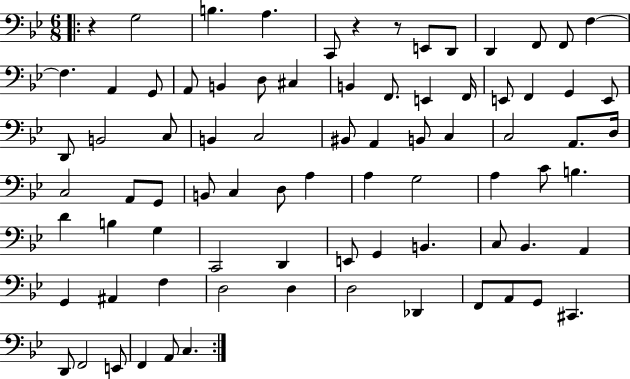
{
  \clef bass
  \numericTimeSignature
  \time 6/8
  \key bes \major
  \repeat volta 2 { \bar ".|:" r4 g2 | b4. a4. | c,8 r4 r8 e,8 d,8 | d,4 f,8 f,8 f4~ | \break f4. a,4 g,8 | a,8 b,4 d8 cis4 | b,4 f,8. e,4 f,16 | e,8 f,4 g,4 e,8 | \break d,8 b,2 c8 | b,4 c2 | bis,8 a,4 b,8 c4 | c2 a,8. d16 | \break c2 a,8 g,8 | b,8 c4 d8 a4 | a4 g2 | a4 c'8 b4. | \break d'4 b4 g4 | c,2 d,4 | e,8 g,4 b,4. | c8 bes,4. a,4 | \break g,4 ais,4 f4 | d2 d4 | d2 des,4 | f,8 a,8 g,8 cis,4. | \break d,8 f,2 e,8 | f,4 a,8 c4. | }
}